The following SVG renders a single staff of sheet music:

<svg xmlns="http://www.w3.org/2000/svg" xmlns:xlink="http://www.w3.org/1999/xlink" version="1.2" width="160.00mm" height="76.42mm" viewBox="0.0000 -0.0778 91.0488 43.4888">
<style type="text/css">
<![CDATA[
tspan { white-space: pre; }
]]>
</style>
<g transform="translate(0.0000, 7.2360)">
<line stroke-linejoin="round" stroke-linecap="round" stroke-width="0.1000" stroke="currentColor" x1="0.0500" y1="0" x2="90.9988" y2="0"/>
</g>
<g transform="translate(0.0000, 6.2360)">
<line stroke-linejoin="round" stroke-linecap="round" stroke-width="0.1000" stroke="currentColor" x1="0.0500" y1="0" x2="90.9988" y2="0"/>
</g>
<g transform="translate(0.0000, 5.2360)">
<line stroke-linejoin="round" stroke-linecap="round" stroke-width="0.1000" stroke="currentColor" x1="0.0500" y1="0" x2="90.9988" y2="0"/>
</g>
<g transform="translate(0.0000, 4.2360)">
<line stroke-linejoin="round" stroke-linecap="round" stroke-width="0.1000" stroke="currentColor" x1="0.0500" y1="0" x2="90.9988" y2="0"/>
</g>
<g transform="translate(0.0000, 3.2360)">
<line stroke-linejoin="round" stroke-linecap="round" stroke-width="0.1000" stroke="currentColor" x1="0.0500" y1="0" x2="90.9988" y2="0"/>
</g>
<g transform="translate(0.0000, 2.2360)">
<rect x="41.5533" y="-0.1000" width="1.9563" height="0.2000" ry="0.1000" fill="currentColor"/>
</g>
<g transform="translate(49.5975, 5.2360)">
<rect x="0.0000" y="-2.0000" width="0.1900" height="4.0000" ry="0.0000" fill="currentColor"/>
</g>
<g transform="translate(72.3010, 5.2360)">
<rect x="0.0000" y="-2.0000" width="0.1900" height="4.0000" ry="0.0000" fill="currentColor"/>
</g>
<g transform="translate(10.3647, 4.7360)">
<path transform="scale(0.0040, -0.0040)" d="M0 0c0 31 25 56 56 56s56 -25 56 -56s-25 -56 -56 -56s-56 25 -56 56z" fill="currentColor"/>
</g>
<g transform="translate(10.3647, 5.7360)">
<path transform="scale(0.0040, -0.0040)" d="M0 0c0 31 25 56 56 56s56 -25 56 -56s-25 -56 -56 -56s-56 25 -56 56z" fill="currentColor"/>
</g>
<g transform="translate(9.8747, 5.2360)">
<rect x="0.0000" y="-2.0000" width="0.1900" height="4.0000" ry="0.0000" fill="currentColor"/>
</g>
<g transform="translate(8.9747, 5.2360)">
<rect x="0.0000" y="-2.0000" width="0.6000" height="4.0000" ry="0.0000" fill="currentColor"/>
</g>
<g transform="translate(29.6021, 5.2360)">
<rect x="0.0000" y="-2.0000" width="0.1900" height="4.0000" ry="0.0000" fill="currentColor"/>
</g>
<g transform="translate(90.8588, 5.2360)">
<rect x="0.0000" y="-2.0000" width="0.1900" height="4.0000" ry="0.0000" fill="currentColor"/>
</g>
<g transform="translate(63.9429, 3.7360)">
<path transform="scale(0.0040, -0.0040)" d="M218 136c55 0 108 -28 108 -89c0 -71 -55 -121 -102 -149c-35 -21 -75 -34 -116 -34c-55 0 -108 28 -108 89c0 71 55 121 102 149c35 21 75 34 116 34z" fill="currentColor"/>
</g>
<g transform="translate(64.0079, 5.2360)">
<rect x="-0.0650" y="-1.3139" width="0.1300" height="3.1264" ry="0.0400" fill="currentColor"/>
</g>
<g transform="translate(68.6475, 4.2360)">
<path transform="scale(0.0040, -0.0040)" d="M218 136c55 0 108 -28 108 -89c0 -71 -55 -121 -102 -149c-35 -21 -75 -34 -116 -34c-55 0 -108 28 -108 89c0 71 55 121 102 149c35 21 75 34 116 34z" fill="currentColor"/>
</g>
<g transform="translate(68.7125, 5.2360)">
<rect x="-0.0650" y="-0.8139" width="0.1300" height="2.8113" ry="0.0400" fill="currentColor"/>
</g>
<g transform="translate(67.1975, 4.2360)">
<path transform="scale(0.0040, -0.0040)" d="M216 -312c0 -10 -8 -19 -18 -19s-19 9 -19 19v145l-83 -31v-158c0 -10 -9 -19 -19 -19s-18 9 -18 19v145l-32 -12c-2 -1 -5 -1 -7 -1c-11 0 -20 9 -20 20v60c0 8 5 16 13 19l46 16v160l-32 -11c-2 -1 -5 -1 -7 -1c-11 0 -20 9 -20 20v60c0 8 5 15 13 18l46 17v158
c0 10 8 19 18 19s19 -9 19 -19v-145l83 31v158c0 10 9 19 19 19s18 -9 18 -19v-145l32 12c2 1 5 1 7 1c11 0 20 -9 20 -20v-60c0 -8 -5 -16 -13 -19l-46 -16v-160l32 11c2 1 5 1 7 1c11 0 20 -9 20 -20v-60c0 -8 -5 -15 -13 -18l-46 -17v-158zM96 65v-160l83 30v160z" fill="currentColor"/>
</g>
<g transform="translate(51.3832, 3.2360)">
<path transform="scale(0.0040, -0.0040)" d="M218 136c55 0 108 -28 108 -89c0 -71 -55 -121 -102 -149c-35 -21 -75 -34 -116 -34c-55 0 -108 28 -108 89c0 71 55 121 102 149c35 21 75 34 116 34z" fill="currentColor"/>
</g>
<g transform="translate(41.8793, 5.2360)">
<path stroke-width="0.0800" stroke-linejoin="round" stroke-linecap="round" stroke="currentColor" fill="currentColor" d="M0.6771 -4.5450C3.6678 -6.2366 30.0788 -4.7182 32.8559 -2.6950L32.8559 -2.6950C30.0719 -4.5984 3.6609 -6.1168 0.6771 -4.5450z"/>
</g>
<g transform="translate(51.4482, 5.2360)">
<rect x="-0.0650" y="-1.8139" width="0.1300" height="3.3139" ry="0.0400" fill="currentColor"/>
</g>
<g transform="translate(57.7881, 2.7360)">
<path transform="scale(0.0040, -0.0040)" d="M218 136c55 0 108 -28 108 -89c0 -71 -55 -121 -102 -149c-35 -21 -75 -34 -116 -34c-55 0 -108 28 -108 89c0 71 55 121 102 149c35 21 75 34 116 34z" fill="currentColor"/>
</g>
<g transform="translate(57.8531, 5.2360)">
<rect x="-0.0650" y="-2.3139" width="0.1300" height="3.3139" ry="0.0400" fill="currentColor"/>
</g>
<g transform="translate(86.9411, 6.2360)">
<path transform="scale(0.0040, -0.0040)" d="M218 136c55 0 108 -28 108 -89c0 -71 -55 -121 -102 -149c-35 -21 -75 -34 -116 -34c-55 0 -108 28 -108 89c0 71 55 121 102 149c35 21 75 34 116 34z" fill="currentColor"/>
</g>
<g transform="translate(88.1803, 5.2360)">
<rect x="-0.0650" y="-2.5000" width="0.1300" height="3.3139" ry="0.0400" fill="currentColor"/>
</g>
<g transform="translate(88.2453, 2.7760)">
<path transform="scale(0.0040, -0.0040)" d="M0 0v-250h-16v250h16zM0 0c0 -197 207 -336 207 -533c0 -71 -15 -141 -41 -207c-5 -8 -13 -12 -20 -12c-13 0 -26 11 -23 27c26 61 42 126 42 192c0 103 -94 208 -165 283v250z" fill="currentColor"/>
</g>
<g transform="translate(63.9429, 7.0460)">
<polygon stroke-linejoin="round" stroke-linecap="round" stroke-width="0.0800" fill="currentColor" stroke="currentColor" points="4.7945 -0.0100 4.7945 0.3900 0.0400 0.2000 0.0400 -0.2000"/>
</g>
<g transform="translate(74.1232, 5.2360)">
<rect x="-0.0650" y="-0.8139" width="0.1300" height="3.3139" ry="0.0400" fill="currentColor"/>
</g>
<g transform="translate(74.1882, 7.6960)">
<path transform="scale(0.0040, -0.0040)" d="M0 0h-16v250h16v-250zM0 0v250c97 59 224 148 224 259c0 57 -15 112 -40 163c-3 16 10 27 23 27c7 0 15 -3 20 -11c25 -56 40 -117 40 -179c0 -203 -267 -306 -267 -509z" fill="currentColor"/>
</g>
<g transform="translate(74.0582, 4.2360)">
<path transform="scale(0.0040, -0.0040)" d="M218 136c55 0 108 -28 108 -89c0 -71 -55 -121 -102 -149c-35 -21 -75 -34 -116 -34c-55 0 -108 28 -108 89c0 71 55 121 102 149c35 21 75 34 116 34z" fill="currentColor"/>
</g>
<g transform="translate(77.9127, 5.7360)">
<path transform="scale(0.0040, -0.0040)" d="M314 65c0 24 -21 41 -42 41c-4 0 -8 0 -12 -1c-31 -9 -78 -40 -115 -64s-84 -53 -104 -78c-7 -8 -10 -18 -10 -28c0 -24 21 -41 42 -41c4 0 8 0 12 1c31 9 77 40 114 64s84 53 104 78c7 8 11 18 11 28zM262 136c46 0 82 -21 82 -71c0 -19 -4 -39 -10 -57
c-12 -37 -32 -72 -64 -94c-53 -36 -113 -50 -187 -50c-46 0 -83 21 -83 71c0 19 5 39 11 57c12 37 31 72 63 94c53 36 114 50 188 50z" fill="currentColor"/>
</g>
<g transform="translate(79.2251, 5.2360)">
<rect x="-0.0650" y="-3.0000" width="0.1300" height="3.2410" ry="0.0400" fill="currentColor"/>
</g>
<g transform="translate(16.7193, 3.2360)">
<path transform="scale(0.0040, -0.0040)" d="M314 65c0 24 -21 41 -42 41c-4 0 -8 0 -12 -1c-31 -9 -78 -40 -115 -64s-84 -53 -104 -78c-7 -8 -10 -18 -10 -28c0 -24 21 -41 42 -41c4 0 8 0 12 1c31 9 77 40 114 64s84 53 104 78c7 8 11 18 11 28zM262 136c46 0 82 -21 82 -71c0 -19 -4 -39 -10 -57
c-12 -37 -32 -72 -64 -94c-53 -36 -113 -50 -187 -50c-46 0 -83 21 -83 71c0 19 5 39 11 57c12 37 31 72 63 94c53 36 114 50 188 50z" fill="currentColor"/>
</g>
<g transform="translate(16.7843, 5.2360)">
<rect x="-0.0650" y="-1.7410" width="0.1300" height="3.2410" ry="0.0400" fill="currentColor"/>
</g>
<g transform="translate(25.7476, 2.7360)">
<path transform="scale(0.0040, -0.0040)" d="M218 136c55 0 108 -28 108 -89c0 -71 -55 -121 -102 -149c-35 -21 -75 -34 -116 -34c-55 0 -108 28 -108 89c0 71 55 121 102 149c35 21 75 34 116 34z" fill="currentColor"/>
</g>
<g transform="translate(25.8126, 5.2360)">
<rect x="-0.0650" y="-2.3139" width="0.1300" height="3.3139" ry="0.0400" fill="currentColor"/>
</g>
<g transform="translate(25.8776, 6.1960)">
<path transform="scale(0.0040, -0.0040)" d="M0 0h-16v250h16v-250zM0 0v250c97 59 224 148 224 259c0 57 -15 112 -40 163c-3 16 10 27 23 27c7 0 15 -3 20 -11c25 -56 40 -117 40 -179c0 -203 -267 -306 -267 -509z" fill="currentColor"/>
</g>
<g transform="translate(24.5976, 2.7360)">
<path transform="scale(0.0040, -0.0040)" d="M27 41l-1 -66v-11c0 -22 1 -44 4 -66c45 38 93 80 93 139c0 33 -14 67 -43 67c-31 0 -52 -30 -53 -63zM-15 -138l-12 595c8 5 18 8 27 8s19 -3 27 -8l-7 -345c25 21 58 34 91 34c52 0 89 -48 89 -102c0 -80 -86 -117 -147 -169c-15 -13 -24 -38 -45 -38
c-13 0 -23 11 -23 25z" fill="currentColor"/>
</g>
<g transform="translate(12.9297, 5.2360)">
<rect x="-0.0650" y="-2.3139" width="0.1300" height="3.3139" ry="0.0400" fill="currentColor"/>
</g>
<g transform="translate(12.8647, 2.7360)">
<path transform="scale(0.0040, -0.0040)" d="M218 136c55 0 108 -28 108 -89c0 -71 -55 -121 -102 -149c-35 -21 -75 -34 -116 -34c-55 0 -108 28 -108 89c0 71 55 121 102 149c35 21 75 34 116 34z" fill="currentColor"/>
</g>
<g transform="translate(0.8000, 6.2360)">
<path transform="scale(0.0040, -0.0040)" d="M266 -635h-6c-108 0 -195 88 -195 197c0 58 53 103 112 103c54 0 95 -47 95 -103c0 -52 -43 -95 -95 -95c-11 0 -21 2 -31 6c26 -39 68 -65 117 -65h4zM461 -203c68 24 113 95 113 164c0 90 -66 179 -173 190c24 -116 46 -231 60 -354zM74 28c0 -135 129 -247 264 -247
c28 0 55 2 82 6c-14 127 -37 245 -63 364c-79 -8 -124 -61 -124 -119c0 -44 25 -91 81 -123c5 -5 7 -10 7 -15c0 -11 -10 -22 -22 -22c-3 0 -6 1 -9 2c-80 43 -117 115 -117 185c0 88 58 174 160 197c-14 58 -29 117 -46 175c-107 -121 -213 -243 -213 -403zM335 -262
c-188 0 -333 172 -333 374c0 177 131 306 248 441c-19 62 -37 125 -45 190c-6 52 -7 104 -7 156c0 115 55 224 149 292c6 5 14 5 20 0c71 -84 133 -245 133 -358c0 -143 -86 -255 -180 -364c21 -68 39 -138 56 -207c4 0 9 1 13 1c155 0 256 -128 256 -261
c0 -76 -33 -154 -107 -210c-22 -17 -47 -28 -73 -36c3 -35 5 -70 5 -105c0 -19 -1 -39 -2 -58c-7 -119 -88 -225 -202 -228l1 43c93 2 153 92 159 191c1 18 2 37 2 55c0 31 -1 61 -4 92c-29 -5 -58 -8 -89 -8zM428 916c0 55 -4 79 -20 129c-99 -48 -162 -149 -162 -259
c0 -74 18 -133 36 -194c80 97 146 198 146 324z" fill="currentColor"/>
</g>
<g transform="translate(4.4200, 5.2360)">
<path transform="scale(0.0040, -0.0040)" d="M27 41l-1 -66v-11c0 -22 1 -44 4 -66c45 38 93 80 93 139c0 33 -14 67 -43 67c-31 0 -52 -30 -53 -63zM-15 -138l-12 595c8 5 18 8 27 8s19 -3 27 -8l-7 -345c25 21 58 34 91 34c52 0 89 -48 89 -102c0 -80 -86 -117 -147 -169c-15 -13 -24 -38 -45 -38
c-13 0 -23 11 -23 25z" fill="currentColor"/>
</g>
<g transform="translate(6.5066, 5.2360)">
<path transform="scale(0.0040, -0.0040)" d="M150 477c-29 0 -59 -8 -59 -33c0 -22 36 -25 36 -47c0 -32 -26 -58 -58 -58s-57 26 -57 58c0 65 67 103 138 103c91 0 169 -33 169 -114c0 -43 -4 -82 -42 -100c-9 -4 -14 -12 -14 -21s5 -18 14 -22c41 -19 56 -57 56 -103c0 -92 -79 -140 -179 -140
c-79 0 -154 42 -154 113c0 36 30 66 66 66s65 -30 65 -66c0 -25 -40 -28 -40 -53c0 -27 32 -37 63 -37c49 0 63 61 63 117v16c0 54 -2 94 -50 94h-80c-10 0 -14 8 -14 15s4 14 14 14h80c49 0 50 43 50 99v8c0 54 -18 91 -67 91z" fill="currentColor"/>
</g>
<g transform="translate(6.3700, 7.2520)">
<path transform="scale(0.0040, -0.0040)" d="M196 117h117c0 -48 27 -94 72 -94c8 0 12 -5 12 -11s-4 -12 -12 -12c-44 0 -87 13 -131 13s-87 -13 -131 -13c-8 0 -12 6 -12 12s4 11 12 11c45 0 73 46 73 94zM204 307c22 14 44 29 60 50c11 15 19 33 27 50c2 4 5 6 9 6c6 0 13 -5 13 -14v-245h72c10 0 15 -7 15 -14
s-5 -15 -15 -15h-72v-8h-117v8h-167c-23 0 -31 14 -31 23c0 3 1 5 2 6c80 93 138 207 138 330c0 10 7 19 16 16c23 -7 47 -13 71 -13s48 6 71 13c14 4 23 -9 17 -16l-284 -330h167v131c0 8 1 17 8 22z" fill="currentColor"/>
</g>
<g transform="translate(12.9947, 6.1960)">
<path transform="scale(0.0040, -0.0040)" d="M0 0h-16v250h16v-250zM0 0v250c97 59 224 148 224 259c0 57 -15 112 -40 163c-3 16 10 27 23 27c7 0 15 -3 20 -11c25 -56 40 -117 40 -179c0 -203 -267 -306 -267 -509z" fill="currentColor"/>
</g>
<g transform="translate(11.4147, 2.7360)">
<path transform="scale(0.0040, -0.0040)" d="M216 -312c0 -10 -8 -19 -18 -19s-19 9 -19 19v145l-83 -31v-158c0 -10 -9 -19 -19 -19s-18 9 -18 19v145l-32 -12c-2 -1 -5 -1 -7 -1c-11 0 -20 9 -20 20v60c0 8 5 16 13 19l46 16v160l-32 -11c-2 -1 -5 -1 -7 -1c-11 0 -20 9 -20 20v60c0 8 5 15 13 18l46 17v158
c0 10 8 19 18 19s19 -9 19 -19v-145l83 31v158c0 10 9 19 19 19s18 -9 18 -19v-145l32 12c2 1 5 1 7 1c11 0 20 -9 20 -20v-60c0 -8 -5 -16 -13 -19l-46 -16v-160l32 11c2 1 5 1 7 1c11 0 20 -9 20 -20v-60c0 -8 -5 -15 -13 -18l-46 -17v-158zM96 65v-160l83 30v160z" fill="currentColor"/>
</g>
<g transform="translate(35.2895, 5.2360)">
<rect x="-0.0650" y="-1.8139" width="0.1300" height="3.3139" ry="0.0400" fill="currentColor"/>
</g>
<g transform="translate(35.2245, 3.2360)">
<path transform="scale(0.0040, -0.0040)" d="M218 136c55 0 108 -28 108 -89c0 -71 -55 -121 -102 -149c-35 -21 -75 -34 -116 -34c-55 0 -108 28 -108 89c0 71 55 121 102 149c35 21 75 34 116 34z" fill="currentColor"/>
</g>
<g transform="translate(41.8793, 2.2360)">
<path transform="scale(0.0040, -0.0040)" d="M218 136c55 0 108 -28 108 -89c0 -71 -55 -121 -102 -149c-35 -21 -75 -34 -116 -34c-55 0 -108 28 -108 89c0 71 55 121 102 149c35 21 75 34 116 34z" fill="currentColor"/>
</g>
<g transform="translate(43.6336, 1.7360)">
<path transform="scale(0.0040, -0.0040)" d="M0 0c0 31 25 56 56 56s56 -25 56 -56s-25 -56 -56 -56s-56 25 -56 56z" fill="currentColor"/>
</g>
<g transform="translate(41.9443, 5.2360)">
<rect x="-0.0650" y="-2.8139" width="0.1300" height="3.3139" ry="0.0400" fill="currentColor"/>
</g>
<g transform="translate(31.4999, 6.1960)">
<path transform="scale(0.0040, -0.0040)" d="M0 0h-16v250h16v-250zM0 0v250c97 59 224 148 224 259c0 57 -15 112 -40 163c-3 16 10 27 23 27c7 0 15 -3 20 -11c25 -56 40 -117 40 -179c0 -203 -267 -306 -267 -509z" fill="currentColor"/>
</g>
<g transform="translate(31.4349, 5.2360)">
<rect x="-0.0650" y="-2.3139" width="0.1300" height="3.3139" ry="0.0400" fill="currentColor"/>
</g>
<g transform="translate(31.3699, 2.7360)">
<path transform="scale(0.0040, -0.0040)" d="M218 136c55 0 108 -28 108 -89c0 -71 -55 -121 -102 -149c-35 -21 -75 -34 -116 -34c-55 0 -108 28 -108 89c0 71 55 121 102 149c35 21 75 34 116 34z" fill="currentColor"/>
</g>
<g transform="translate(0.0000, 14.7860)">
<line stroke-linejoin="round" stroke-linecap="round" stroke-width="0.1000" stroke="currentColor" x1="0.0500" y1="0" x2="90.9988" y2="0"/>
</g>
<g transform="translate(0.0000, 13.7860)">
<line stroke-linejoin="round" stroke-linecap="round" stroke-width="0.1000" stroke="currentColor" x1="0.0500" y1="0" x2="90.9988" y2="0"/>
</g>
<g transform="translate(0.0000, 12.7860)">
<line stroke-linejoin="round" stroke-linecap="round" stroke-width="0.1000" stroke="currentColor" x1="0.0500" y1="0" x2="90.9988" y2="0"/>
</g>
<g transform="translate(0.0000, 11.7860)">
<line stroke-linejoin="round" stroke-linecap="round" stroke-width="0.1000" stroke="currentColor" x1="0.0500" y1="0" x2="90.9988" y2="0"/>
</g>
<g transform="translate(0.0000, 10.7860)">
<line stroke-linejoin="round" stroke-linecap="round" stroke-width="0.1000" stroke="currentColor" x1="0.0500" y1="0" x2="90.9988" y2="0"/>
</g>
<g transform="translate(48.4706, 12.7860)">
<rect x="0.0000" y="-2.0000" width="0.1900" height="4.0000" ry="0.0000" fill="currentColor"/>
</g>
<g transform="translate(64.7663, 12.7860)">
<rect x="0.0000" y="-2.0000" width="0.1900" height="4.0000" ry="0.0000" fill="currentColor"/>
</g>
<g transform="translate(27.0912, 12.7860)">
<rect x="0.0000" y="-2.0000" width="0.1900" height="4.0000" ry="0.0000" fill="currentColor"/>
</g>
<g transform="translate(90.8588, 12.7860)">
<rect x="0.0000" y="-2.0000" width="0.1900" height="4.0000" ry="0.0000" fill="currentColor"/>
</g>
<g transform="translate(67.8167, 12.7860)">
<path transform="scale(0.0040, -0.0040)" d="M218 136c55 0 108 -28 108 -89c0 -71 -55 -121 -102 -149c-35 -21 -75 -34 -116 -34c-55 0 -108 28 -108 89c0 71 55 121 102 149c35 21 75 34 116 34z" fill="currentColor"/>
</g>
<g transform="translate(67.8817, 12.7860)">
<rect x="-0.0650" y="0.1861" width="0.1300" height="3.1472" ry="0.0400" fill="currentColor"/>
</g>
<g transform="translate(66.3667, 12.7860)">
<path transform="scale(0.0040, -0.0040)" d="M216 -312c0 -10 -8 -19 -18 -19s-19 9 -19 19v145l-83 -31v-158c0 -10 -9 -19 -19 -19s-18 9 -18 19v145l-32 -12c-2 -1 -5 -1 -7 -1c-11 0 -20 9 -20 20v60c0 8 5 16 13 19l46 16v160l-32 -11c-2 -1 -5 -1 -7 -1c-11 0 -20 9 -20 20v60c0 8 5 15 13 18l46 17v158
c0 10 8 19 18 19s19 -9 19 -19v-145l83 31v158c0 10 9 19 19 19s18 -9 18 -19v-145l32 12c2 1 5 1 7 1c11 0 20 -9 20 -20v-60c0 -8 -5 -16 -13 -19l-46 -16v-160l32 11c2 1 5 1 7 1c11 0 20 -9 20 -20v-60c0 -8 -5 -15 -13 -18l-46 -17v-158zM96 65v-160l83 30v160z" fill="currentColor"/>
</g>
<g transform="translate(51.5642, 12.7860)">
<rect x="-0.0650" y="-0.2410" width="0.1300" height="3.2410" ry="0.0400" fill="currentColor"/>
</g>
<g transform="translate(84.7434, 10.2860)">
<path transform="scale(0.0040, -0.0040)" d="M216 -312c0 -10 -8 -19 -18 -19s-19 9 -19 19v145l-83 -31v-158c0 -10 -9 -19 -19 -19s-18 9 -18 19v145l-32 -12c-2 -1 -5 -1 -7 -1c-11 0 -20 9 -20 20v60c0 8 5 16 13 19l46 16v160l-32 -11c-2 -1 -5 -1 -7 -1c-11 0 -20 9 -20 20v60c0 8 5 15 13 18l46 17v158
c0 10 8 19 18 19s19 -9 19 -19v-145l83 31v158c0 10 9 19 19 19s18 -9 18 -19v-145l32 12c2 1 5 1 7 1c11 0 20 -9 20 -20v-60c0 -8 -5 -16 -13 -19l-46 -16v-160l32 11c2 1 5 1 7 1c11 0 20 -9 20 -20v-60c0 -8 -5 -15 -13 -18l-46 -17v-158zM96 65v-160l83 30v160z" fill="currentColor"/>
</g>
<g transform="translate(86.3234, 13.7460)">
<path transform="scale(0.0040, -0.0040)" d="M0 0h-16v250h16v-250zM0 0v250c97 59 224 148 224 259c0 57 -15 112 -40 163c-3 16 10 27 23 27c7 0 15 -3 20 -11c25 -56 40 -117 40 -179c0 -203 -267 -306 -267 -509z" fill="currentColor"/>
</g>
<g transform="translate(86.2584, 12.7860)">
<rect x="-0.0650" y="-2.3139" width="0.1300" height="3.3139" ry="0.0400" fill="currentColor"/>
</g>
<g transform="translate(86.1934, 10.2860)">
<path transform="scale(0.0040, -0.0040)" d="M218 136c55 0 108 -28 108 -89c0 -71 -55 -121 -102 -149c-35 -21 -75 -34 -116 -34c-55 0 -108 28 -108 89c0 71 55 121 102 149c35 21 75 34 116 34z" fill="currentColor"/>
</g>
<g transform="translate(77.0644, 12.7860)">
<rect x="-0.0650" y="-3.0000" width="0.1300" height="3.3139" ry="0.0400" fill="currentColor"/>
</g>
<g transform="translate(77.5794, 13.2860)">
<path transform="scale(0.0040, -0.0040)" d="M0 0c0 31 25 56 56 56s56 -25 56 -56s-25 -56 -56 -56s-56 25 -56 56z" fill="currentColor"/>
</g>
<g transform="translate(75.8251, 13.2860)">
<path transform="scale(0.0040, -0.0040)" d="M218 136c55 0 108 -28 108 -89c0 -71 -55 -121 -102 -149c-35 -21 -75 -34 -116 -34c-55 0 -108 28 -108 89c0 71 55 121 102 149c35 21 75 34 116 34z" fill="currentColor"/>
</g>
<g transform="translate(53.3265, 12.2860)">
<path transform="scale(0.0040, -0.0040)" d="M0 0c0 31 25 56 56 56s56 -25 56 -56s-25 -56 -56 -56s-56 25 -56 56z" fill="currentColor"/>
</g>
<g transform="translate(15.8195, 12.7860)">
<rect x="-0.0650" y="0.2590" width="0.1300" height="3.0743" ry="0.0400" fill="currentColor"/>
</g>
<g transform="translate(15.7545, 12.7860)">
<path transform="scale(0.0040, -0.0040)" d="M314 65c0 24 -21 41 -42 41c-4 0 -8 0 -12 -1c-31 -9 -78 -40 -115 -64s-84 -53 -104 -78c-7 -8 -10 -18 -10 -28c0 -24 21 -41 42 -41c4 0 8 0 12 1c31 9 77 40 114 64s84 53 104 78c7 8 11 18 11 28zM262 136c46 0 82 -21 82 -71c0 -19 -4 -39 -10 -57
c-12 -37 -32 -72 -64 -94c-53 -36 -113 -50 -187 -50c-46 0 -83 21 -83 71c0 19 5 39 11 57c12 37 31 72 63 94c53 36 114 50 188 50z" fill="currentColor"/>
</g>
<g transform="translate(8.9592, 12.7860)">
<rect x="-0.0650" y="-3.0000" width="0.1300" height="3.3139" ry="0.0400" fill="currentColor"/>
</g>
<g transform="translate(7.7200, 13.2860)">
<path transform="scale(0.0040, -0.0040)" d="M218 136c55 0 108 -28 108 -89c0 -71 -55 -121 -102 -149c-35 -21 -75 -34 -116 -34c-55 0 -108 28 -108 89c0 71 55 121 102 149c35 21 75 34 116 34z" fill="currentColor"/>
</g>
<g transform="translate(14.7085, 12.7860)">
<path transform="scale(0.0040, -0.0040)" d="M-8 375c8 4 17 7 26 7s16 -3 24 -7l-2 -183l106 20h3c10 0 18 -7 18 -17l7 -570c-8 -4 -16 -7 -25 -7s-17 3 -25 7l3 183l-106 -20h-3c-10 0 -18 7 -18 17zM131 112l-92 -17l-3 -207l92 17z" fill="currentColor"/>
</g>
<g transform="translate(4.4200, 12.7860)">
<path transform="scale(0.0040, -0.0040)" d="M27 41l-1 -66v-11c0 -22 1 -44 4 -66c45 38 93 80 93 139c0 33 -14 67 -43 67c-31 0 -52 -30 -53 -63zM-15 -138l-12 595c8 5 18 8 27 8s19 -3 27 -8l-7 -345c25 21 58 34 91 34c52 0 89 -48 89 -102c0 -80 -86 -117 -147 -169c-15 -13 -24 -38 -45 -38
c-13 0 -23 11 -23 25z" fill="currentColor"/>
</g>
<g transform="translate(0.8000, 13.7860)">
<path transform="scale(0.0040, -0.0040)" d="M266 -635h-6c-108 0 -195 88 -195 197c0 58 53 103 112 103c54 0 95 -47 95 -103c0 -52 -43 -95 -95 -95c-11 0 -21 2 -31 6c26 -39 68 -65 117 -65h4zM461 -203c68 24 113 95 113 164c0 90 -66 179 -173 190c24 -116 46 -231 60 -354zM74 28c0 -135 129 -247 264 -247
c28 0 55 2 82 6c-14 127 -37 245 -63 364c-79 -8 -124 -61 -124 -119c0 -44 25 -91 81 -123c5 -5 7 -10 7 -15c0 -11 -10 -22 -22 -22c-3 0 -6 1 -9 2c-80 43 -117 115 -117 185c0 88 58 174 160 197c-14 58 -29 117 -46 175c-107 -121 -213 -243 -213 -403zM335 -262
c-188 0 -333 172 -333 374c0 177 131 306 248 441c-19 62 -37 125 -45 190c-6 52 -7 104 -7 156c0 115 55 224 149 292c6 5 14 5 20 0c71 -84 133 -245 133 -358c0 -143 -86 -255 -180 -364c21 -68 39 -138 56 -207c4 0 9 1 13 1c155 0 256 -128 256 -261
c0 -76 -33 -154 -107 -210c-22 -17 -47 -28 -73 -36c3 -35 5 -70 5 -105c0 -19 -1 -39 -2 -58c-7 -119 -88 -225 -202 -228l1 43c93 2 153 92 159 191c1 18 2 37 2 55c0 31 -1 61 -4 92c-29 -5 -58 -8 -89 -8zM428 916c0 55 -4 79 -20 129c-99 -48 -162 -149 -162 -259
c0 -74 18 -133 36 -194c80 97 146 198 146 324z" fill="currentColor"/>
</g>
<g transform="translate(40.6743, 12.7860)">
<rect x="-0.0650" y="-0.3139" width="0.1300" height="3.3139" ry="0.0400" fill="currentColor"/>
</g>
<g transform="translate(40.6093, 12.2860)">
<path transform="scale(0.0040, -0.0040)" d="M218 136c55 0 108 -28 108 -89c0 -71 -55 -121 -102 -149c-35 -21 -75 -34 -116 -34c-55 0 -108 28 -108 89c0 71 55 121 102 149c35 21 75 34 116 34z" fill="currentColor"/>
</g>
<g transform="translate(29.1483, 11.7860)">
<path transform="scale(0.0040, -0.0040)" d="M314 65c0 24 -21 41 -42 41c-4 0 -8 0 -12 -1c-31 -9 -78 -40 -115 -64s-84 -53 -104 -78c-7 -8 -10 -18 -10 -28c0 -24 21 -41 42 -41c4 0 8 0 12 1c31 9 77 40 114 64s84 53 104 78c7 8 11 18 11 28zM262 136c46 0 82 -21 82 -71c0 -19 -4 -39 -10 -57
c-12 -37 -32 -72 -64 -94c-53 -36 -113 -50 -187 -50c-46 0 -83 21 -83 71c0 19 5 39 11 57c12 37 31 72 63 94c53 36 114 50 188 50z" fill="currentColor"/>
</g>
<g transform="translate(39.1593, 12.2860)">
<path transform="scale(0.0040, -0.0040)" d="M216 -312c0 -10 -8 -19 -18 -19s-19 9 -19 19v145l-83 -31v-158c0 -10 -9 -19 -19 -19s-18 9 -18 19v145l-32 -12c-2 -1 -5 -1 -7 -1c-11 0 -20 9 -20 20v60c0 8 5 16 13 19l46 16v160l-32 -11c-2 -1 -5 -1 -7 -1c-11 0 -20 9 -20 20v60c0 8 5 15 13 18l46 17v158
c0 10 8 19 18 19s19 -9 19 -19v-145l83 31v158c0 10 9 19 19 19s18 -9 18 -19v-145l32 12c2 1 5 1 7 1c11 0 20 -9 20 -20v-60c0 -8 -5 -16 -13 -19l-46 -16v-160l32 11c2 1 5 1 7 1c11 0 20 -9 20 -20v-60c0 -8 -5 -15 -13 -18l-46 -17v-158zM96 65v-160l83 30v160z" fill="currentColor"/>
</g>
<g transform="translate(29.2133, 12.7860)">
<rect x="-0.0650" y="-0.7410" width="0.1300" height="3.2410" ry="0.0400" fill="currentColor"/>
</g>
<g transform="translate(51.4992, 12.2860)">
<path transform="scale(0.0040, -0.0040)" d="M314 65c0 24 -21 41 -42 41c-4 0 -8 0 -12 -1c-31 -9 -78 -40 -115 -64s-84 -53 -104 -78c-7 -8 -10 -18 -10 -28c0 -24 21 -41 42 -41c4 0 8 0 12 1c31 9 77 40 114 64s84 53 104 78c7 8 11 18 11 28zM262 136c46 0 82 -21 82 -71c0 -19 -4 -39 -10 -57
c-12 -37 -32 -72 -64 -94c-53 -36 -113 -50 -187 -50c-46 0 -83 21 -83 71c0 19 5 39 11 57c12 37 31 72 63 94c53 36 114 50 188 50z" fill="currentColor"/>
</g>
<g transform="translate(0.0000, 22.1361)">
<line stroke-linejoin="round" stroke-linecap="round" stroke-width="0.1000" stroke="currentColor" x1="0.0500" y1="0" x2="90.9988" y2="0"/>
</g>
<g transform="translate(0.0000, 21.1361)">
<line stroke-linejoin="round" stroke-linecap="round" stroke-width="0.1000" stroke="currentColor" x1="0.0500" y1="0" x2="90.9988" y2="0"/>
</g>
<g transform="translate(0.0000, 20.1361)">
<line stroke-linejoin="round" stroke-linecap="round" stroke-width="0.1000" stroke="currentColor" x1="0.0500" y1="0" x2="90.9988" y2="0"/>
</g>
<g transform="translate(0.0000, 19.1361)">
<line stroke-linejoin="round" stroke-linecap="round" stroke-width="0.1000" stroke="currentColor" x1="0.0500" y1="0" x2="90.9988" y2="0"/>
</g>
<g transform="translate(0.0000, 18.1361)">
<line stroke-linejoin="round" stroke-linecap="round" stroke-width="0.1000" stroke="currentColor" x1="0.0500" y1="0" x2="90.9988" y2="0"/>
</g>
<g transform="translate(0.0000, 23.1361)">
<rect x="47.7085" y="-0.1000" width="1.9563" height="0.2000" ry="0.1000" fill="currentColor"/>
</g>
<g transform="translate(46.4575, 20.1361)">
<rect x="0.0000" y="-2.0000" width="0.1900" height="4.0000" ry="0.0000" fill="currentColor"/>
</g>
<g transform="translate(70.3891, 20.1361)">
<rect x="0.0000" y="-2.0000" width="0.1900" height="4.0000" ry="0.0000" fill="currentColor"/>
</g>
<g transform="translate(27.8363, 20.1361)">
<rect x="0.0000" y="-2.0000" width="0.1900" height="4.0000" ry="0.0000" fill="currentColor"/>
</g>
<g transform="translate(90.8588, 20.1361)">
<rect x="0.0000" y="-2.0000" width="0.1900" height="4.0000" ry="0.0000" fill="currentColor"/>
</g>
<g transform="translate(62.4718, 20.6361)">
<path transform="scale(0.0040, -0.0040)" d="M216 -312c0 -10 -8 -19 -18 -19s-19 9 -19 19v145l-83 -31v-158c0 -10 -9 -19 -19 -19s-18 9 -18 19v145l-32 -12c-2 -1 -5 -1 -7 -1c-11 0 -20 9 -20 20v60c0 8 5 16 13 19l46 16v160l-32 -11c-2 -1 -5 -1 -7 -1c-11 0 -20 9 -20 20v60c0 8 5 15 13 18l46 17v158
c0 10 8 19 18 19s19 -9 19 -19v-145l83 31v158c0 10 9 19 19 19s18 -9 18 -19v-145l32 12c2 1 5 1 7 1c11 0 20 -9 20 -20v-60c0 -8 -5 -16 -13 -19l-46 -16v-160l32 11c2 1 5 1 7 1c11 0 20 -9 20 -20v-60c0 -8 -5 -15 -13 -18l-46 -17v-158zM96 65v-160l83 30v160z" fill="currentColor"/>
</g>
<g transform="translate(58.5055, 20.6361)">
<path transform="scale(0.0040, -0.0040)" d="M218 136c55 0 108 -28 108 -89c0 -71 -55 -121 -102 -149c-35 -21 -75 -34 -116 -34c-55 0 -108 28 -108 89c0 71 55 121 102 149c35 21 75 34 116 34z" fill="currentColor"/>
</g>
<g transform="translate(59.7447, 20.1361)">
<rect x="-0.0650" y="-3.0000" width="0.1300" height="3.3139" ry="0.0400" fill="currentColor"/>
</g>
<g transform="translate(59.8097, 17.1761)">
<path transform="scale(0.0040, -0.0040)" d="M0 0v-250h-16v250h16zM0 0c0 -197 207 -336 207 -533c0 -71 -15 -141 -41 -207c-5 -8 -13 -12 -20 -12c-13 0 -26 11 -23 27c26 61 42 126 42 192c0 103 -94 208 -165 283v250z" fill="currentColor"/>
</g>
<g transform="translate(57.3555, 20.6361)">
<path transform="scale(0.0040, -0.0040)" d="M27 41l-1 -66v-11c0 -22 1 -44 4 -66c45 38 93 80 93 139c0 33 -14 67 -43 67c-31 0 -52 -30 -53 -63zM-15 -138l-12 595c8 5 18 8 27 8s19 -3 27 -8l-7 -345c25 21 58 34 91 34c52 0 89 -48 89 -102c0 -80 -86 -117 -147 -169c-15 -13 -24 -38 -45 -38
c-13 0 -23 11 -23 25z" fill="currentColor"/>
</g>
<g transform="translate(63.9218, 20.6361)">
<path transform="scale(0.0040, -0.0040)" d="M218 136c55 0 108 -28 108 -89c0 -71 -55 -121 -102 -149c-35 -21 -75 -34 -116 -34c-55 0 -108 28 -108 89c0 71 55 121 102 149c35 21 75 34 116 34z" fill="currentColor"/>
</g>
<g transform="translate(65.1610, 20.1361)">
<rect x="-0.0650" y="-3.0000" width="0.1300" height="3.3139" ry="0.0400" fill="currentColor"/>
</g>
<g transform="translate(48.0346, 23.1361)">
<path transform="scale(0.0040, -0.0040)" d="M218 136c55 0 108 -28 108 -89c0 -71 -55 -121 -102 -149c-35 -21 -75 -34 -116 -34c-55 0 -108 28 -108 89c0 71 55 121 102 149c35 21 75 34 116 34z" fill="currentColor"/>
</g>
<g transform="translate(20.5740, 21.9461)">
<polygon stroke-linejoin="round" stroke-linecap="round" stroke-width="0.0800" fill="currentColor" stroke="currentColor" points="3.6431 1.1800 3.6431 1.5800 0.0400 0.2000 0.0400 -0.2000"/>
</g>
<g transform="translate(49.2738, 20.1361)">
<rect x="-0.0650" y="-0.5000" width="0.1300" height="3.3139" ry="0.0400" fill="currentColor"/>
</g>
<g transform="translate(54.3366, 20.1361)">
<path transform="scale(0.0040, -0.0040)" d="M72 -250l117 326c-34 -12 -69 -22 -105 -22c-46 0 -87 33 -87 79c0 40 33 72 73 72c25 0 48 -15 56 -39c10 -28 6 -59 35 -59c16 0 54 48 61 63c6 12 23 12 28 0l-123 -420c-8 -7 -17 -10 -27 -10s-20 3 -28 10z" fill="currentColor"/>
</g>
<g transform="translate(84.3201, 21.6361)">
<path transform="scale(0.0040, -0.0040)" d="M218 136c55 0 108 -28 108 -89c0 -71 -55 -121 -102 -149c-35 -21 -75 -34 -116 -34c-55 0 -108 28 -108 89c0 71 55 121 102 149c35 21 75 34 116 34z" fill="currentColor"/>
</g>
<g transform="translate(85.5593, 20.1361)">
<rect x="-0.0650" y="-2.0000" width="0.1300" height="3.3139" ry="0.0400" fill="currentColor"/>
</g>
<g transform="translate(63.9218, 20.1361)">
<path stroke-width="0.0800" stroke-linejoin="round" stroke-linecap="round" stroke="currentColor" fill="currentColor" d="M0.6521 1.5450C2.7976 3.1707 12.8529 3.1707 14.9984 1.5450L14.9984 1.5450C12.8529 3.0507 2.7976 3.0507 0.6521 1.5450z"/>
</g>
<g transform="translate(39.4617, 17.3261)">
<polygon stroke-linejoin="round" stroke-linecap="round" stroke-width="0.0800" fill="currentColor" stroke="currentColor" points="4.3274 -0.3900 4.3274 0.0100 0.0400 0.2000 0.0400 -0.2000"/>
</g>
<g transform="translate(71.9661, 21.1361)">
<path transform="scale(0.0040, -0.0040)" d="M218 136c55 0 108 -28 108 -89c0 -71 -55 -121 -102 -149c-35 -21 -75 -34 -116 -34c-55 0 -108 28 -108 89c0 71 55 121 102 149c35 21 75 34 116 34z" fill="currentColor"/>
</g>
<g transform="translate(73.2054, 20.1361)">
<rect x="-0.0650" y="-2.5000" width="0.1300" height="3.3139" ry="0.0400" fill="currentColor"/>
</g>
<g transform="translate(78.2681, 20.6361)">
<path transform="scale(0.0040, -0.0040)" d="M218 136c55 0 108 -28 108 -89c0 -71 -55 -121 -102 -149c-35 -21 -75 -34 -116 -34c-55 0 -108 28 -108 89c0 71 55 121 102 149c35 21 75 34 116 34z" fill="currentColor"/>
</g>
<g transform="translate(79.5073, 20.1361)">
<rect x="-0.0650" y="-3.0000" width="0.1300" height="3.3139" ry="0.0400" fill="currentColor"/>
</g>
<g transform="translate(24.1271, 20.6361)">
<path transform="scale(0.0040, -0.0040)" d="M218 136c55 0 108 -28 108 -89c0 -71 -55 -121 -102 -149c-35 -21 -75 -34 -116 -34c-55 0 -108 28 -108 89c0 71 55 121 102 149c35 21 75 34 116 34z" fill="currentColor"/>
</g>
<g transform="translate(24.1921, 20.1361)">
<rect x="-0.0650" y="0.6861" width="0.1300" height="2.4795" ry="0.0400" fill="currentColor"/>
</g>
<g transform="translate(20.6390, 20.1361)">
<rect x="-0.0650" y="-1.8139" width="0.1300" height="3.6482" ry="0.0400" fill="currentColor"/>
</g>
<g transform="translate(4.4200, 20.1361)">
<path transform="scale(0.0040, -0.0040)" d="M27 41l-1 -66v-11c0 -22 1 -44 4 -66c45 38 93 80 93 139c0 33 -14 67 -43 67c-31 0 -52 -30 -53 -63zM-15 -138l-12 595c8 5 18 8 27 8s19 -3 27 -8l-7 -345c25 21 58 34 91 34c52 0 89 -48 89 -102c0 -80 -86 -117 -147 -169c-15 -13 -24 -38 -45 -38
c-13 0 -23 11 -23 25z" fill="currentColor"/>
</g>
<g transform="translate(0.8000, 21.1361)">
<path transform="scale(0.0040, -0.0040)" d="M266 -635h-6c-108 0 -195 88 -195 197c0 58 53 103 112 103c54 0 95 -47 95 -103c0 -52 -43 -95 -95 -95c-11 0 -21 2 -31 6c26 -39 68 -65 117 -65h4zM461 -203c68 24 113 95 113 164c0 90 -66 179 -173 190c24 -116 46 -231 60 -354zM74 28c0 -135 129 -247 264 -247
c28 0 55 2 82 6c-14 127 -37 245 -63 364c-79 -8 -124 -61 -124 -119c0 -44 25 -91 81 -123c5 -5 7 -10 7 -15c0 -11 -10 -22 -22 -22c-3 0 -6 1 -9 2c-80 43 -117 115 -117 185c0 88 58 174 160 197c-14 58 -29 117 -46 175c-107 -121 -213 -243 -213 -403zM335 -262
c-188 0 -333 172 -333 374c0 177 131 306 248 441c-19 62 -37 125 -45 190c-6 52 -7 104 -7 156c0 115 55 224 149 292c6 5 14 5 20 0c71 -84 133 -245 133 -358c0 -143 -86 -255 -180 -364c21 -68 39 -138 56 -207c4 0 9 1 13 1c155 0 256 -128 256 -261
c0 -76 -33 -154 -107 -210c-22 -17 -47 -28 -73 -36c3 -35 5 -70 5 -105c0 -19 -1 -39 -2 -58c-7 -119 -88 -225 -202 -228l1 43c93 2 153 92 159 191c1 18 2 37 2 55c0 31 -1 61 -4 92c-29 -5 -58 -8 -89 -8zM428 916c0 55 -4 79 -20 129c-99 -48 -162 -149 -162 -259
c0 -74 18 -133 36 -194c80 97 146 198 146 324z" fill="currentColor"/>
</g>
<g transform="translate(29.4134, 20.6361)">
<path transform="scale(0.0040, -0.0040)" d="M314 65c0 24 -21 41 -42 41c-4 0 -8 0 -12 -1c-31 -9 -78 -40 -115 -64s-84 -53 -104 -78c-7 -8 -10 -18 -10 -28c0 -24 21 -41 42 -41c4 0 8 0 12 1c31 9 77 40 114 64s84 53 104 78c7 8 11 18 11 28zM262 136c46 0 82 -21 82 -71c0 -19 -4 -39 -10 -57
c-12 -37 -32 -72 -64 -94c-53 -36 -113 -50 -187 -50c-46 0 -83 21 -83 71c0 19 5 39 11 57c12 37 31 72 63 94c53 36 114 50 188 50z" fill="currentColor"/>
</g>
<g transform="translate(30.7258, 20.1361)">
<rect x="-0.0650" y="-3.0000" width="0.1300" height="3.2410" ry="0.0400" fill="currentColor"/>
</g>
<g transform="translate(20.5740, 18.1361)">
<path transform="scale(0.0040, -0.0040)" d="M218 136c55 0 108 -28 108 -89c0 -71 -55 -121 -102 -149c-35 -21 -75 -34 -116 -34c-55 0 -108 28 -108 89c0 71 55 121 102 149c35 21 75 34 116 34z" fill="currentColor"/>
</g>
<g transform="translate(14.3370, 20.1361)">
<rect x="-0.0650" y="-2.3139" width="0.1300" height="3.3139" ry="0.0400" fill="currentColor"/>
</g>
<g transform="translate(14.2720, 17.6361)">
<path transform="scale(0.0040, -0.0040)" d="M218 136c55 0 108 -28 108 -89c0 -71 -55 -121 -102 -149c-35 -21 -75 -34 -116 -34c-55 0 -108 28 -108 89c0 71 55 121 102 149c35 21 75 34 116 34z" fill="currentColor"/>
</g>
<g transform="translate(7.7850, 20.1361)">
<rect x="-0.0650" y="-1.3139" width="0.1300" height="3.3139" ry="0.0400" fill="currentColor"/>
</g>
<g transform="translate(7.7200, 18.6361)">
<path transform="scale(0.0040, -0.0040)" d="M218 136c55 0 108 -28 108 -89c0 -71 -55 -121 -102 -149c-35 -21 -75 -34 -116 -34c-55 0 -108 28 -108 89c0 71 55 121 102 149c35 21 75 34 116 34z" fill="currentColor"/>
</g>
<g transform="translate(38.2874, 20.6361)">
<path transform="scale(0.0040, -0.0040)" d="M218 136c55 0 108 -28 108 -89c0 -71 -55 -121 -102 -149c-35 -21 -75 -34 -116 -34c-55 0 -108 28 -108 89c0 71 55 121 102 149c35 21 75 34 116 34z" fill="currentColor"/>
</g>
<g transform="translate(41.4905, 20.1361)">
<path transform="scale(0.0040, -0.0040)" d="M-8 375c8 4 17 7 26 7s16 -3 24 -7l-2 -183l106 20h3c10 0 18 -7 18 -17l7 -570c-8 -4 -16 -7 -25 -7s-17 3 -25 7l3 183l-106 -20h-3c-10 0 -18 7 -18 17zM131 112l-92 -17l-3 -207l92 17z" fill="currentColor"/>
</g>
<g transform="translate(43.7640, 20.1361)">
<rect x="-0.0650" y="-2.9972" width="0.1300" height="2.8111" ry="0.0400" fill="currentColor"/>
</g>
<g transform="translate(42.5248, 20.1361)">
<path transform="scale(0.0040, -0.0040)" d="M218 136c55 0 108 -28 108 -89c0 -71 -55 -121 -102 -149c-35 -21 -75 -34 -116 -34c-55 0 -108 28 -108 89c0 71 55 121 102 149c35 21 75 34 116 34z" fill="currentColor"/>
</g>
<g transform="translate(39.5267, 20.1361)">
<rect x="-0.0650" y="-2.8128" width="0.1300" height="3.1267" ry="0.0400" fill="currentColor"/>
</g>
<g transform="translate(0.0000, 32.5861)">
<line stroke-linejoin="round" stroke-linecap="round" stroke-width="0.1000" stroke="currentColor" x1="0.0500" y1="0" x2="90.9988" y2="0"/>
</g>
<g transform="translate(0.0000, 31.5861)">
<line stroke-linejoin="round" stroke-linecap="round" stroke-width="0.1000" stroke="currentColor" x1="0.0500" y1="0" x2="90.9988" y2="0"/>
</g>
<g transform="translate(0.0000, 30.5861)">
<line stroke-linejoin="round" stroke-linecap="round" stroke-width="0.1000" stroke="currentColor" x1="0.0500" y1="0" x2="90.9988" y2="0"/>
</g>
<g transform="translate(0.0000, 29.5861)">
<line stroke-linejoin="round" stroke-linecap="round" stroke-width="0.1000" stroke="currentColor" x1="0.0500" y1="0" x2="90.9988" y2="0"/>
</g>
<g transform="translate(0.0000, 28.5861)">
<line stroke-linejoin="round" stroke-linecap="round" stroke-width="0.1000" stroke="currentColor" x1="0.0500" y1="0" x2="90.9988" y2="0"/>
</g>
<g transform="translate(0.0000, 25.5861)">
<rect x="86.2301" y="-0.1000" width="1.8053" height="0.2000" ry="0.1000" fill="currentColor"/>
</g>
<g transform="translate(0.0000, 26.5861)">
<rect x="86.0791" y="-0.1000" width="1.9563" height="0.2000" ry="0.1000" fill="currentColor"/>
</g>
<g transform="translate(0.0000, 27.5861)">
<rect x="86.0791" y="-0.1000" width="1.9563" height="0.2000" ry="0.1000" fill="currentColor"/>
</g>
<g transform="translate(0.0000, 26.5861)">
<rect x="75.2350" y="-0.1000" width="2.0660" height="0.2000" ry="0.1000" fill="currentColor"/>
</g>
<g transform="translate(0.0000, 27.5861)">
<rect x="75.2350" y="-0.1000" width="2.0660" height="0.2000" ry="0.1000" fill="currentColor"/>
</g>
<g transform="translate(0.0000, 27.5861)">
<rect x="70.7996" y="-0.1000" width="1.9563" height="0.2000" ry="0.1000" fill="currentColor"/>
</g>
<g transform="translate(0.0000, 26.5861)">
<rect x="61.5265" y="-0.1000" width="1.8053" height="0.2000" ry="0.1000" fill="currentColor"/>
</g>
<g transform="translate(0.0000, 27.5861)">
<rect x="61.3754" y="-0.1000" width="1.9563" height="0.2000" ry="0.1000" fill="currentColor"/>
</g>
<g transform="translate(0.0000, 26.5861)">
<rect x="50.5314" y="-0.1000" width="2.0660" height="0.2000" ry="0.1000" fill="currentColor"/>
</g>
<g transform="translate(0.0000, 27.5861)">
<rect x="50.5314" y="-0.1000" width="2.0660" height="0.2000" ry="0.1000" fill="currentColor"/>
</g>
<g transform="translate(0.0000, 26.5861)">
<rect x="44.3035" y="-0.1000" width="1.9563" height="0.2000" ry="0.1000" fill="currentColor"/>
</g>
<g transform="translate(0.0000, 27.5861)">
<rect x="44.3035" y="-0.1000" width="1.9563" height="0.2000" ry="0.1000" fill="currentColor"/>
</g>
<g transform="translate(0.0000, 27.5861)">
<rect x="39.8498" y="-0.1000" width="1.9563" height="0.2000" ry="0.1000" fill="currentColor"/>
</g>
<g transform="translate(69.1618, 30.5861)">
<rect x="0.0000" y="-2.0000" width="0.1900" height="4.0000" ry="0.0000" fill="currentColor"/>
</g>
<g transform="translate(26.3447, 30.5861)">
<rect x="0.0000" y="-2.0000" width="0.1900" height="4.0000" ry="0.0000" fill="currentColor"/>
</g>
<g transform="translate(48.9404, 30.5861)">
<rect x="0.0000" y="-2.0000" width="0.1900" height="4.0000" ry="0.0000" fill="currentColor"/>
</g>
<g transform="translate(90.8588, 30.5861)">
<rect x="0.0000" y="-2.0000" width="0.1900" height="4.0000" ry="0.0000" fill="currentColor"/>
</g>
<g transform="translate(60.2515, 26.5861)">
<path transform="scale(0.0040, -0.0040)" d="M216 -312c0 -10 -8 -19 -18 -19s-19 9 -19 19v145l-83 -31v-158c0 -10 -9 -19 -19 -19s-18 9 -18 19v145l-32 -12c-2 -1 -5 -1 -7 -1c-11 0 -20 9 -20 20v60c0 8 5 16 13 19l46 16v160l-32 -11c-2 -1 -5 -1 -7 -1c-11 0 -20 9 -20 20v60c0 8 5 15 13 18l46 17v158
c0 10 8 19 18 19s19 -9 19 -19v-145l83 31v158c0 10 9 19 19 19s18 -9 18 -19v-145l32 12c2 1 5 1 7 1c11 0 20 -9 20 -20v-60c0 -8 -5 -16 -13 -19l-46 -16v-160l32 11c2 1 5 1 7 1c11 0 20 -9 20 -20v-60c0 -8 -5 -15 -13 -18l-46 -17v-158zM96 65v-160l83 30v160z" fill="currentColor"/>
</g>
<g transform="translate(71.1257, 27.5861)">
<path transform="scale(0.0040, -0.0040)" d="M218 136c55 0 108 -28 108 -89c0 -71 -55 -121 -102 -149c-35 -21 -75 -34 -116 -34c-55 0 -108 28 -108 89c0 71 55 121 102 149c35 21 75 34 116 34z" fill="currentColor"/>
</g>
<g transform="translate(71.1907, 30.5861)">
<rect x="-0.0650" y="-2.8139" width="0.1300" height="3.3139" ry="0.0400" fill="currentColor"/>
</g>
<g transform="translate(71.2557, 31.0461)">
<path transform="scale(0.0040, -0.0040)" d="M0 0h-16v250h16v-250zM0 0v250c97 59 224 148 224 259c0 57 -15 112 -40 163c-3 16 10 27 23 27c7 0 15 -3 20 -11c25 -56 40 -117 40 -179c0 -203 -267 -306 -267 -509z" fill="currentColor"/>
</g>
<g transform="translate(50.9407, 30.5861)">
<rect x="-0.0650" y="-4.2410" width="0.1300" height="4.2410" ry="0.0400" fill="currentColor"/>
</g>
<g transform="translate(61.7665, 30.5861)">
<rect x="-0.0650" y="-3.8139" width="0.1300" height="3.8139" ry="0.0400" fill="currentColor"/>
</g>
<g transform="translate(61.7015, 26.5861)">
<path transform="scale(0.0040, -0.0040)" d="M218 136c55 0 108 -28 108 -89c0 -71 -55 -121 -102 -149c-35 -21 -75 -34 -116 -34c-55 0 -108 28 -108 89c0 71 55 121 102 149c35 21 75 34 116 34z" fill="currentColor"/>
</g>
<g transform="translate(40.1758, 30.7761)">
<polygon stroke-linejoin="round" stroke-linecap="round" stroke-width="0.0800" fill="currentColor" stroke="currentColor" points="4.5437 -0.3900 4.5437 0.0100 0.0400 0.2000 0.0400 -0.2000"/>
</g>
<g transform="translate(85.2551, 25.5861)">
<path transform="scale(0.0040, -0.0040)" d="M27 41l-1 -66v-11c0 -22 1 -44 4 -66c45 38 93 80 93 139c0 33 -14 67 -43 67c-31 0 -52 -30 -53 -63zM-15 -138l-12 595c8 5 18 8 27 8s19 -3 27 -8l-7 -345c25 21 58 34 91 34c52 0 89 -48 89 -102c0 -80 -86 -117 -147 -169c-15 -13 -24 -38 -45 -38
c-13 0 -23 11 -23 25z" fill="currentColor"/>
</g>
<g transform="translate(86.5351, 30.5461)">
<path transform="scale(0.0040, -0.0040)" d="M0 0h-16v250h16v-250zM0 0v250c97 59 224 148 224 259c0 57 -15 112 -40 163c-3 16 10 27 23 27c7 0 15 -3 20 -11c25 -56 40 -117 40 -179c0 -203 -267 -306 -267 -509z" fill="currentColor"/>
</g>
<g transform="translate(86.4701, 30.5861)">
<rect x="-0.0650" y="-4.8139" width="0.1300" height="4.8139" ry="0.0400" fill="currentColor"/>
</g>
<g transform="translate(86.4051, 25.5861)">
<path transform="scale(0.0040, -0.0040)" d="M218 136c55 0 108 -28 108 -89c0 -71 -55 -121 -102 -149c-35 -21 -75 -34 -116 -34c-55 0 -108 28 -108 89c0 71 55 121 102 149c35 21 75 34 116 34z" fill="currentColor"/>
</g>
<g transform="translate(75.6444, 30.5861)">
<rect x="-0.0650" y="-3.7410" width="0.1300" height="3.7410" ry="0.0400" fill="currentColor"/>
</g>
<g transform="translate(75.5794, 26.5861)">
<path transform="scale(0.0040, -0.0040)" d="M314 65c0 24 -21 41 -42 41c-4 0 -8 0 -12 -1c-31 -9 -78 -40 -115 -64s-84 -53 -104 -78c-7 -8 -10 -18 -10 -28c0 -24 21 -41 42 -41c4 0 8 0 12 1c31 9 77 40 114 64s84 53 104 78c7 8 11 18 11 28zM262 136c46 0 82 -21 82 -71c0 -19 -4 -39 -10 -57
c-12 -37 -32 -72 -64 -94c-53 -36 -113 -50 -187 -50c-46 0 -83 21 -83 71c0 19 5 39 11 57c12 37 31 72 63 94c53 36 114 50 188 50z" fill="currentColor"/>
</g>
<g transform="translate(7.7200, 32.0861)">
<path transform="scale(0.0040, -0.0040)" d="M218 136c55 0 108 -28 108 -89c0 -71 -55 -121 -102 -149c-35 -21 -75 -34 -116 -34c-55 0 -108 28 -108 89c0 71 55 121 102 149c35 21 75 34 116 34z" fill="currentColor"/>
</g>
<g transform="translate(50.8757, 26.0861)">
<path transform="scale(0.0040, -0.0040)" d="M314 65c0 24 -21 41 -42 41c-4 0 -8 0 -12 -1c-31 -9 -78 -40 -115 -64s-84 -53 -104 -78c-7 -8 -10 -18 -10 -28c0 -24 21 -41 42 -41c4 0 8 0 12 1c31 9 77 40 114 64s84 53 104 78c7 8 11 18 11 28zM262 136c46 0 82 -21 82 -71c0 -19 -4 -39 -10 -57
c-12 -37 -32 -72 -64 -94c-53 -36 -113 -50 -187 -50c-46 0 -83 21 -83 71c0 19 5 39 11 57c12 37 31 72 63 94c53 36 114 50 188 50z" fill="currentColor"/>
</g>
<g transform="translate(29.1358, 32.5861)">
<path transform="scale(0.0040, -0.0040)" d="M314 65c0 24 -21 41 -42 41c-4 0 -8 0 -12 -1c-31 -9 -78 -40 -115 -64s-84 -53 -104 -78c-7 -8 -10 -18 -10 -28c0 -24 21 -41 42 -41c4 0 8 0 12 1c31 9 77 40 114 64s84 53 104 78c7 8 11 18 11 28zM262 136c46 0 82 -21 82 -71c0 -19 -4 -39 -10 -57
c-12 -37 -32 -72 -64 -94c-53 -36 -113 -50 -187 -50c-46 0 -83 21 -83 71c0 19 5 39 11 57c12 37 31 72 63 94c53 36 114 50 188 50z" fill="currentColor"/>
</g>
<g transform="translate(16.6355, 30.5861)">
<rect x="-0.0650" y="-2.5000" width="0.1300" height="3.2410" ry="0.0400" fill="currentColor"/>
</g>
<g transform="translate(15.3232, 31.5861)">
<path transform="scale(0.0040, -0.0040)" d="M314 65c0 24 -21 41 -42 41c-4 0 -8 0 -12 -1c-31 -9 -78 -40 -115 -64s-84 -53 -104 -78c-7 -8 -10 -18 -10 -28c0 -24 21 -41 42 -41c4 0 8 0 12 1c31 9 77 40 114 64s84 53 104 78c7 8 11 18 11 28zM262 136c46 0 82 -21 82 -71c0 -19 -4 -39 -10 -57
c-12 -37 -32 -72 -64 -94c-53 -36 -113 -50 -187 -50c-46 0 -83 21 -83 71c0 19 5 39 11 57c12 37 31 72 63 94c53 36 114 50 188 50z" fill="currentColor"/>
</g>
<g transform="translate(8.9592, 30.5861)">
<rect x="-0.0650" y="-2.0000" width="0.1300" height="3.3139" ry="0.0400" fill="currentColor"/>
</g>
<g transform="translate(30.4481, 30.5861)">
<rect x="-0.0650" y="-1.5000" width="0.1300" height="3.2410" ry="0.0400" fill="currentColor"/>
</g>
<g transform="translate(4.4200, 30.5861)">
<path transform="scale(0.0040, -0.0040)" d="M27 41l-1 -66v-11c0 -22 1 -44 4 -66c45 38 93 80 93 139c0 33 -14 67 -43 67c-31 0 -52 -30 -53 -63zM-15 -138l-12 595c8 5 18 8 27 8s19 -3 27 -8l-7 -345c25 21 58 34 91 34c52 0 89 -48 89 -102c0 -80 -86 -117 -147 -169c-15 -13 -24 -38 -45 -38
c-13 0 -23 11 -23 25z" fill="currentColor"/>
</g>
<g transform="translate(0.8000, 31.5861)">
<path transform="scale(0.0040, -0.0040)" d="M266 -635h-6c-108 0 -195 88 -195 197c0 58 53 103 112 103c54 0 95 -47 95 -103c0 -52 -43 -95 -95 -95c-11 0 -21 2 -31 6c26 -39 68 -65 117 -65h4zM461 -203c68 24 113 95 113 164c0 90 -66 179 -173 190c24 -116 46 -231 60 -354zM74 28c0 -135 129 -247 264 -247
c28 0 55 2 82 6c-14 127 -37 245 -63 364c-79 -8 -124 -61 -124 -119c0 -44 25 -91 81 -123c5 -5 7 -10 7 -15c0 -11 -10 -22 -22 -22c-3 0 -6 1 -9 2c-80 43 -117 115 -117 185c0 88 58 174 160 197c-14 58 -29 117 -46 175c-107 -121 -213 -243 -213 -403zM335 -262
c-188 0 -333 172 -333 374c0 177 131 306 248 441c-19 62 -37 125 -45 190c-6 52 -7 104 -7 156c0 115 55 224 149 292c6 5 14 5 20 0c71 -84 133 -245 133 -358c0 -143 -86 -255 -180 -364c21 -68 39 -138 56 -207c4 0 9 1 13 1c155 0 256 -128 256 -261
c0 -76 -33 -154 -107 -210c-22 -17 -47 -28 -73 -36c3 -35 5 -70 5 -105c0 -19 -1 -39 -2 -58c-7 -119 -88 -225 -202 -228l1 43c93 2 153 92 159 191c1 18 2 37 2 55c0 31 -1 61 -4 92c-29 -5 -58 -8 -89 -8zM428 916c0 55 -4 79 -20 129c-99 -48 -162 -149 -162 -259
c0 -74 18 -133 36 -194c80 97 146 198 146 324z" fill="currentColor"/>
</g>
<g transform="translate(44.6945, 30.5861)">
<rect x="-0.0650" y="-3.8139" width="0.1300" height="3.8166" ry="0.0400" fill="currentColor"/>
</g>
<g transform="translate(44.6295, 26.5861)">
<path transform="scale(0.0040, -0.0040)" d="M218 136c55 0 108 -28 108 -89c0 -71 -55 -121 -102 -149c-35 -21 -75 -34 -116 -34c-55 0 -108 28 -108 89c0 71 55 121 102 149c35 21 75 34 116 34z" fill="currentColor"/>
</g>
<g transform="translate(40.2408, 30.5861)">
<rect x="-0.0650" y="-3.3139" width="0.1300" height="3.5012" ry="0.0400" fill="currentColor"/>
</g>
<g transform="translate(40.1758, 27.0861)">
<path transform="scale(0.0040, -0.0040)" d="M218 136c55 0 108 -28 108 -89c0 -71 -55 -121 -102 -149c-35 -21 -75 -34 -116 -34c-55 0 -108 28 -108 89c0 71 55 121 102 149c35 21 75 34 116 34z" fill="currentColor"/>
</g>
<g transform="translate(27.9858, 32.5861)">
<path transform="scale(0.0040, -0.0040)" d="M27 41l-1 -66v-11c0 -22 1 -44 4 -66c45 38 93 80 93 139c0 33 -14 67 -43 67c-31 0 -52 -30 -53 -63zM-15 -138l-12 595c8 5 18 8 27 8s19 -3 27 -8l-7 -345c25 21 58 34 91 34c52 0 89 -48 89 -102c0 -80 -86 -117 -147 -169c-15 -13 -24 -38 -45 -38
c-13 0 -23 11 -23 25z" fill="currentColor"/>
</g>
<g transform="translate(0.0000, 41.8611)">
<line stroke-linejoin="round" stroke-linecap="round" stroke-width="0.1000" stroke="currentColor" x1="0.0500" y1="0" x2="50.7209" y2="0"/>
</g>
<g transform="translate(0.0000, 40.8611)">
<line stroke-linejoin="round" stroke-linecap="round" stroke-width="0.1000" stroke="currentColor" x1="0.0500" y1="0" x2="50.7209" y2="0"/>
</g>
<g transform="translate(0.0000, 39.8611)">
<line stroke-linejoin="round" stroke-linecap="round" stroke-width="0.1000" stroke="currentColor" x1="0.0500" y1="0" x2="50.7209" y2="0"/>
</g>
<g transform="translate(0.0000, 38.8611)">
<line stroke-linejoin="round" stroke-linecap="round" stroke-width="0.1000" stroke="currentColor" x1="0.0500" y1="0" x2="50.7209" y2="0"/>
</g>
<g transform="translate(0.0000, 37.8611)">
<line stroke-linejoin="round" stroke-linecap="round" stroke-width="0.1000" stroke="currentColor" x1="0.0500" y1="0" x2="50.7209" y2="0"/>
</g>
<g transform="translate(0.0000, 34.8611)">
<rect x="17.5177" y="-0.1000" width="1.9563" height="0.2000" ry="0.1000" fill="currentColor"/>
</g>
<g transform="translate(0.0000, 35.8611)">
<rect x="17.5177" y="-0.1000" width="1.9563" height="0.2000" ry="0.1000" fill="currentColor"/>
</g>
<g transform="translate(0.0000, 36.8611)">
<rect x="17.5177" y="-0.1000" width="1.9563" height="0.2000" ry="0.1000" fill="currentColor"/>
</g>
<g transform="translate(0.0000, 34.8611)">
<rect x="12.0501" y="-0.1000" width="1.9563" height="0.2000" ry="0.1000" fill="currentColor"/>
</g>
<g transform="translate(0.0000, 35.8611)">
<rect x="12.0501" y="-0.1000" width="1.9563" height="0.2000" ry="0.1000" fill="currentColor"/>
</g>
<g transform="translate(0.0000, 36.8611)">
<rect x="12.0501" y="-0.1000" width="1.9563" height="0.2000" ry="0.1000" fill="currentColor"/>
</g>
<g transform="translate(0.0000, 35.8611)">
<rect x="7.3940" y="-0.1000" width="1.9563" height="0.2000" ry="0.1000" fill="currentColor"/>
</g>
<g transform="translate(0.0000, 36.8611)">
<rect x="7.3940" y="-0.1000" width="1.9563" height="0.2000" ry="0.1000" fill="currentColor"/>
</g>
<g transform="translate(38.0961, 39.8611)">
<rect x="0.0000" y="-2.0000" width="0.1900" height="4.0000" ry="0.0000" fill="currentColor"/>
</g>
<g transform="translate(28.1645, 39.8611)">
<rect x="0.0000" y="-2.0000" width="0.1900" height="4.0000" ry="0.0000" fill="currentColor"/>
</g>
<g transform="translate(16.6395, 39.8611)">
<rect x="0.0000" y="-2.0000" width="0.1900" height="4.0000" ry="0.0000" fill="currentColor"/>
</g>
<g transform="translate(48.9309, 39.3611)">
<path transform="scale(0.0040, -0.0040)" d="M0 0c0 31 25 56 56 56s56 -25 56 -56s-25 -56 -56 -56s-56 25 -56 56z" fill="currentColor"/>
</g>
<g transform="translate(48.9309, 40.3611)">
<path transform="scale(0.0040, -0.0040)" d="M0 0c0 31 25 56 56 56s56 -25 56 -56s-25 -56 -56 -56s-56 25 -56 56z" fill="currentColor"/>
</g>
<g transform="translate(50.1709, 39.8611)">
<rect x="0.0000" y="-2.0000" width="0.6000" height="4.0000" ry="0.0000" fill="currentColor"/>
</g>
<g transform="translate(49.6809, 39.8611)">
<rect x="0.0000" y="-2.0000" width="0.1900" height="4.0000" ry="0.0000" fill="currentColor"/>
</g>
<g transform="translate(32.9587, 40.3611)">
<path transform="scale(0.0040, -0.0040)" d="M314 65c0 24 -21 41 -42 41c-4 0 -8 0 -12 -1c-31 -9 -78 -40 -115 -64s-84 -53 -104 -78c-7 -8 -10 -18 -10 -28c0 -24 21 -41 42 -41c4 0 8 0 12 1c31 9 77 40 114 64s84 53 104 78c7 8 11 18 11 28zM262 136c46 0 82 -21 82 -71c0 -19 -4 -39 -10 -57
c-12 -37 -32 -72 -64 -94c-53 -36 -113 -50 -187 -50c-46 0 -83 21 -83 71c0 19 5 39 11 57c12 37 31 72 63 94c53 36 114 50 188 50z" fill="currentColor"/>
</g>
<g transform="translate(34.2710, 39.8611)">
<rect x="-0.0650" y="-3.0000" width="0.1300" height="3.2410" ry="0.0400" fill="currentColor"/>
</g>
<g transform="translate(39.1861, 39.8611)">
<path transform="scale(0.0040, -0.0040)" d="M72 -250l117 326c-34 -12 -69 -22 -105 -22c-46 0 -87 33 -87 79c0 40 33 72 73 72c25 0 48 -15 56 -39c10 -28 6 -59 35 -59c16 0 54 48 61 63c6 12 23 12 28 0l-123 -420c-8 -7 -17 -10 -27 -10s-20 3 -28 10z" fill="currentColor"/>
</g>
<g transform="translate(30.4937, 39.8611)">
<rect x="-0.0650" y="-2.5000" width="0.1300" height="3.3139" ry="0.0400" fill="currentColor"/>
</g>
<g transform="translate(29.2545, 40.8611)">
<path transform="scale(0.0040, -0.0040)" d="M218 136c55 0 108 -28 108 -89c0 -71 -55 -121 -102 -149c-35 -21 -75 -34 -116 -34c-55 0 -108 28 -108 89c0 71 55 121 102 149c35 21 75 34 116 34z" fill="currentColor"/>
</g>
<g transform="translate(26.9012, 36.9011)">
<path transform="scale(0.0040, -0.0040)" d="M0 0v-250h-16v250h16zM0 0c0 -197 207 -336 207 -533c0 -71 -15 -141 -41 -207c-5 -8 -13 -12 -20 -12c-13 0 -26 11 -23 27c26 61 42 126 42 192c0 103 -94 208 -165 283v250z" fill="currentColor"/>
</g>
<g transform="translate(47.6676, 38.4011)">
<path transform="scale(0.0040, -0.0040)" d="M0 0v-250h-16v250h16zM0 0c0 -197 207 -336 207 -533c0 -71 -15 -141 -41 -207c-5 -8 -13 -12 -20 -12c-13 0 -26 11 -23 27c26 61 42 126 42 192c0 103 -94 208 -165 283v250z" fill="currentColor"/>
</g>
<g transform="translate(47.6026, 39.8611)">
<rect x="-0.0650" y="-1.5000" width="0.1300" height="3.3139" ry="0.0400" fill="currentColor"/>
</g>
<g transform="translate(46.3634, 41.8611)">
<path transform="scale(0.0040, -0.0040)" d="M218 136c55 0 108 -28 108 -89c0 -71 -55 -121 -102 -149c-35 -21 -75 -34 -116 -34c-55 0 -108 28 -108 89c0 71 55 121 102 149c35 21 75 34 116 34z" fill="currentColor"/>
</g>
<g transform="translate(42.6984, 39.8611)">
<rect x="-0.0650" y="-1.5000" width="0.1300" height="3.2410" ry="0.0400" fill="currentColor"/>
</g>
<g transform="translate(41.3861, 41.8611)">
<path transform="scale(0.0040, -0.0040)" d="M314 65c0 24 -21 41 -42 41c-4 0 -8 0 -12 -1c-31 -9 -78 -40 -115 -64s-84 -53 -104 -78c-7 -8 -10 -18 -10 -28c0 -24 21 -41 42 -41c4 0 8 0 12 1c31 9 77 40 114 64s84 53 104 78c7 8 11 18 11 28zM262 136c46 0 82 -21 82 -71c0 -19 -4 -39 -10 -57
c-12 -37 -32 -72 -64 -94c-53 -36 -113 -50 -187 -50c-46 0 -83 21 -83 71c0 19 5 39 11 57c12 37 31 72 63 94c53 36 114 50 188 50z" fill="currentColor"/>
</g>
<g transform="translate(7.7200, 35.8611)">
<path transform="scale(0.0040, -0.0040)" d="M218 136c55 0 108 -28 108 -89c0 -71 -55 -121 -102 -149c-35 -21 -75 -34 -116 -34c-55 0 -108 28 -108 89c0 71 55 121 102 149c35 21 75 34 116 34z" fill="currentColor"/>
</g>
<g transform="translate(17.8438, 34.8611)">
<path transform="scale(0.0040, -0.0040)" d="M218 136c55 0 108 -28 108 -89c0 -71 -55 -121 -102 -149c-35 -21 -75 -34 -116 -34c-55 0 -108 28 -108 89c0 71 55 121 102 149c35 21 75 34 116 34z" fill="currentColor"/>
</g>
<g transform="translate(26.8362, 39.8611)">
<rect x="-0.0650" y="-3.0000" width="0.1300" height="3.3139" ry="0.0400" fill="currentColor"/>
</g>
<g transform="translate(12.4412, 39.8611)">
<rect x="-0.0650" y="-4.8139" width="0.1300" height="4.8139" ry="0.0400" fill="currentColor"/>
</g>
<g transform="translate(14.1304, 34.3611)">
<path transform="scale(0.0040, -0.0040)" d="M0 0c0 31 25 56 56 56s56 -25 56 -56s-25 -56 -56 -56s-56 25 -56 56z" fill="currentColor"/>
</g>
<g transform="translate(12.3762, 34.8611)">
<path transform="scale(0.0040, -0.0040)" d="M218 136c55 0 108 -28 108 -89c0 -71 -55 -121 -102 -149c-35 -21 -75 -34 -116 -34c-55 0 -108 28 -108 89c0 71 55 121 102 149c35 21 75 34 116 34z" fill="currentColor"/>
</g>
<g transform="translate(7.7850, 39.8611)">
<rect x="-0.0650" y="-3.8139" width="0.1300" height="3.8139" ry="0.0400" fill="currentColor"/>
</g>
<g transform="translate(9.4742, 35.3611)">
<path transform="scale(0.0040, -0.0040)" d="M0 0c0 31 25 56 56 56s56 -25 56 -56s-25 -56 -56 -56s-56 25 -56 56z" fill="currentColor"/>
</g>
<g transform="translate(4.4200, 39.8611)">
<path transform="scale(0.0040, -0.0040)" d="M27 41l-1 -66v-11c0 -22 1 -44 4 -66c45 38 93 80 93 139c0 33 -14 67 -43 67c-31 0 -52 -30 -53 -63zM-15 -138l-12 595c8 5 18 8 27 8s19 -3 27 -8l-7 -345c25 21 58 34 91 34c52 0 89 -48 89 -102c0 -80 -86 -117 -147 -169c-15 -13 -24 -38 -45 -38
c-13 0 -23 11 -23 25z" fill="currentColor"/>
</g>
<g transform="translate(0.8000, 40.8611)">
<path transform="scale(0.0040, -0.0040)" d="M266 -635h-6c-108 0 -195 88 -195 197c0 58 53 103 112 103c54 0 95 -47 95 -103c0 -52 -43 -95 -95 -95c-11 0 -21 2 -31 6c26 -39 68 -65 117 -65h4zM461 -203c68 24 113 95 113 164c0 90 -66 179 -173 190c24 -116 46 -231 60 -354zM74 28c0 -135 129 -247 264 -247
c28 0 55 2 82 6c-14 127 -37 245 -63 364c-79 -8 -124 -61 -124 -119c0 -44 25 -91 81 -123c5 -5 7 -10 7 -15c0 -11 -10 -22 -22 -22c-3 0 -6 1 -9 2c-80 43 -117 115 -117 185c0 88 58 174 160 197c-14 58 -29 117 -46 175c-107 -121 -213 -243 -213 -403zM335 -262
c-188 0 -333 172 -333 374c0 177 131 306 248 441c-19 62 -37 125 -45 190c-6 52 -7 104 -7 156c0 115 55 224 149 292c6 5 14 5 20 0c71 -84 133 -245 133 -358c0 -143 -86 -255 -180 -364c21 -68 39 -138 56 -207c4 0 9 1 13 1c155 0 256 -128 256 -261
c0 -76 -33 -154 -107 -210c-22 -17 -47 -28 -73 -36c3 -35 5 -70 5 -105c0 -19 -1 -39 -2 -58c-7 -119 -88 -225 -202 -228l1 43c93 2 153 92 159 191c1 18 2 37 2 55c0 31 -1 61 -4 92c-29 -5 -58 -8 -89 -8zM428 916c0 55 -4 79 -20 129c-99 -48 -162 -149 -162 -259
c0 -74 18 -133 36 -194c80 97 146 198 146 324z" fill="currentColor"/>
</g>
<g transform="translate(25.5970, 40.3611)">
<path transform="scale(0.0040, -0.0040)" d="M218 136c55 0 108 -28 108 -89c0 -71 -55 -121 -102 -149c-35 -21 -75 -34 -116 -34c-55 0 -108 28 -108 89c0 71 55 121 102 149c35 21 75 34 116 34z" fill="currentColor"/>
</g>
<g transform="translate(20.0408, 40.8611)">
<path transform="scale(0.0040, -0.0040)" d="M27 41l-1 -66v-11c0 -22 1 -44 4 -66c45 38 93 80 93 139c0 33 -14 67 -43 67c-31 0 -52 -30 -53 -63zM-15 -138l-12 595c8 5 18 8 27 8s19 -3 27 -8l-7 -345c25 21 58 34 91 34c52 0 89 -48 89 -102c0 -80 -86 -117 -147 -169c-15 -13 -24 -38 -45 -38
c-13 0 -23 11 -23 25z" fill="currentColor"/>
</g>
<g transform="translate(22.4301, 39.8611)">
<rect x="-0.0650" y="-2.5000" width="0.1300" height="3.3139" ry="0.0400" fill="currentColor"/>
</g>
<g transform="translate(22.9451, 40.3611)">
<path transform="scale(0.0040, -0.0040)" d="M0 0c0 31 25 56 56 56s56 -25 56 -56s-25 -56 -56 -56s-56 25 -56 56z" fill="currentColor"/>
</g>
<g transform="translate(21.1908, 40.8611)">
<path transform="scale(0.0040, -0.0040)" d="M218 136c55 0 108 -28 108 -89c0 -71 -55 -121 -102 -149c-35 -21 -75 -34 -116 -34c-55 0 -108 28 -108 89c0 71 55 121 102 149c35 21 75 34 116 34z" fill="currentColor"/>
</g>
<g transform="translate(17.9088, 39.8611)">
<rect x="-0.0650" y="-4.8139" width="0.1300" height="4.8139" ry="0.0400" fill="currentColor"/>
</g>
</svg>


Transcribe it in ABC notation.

X:1
T:
M:3/4
L:1/8
K:F
|: ^g f4 _g | g f2 (a3 | f2 g2 e ^d | d) A4 G |
A2 =B4 | d4 ^c2 | c6 | ^B2 A3 ^g |
e2 g2 f A | A4 A =B | C2 z _A (^A2 | G2 A2) F2 |
F2 G4 | _E4 b c' | d'4 ^c'2 | a c'4 _e' |
c'3 e'3 | e'2 _G3 A | G2 A4 | z E4 E :|